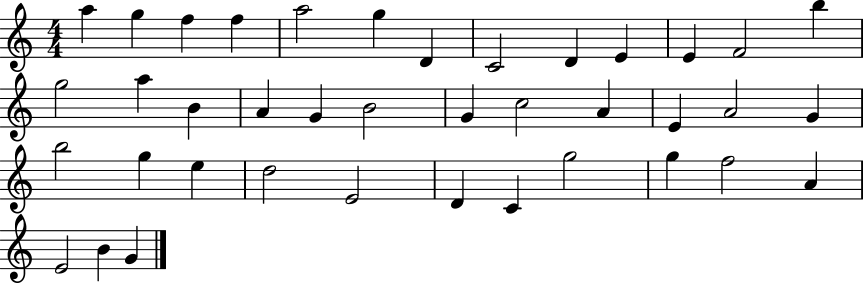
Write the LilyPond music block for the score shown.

{
  \clef treble
  \numericTimeSignature
  \time 4/4
  \key c \major
  a''4 g''4 f''4 f''4 | a''2 g''4 d'4 | c'2 d'4 e'4 | e'4 f'2 b''4 | \break g''2 a''4 b'4 | a'4 g'4 b'2 | g'4 c''2 a'4 | e'4 a'2 g'4 | \break b''2 g''4 e''4 | d''2 e'2 | d'4 c'4 g''2 | g''4 f''2 a'4 | \break e'2 b'4 g'4 | \bar "|."
}